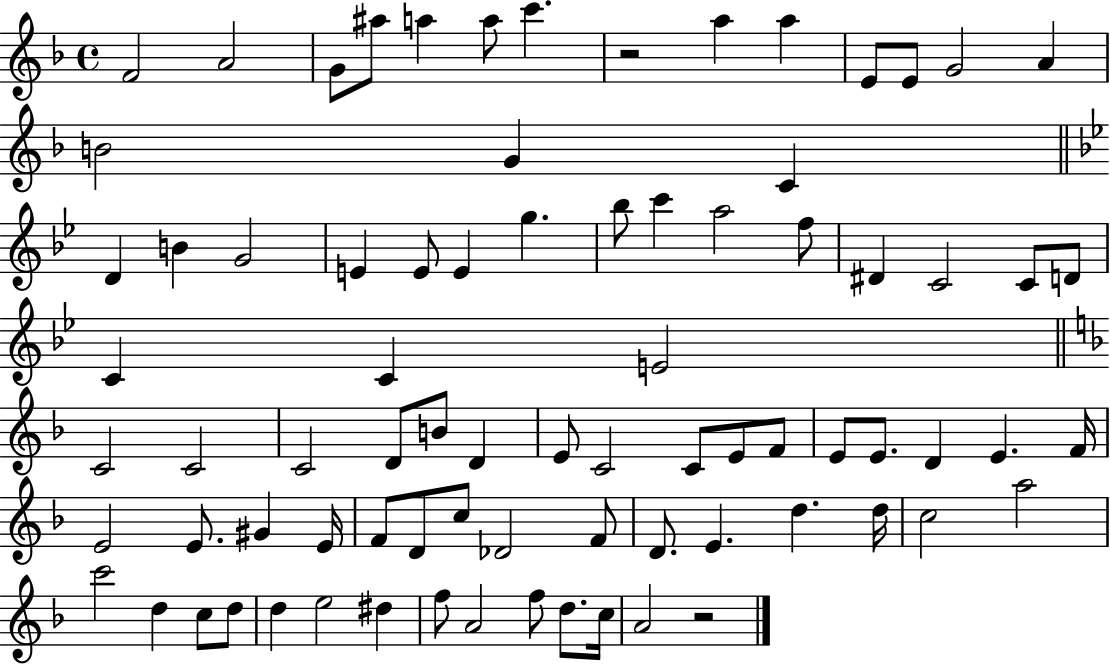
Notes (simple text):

F4/h A4/h G4/e A#5/e A5/q A5/e C6/q. R/h A5/q A5/q E4/e E4/e G4/h A4/q B4/h G4/q C4/q D4/q B4/q G4/h E4/q E4/e E4/q G5/q. Bb5/e C6/q A5/h F5/e D#4/q C4/h C4/e D4/e C4/q C4/q E4/h C4/h C4/h C4/h D4/e B4/e D4/q E4/e C4/h C4/e E4/e F4/e E4/e E4/e. D4/q E4/q. F4/s E4/h E4/e. G#4/q E4/s F4/e D4/e C5/e Db4/h F4/e D4/e. E4/q. D5/q. D5/s C5/h A5/h C6/h D5/q C5/e D5/e D5/q E5/h D#5/q F5/e A4/h F5/e D5/e. C5/s A4/h R/h